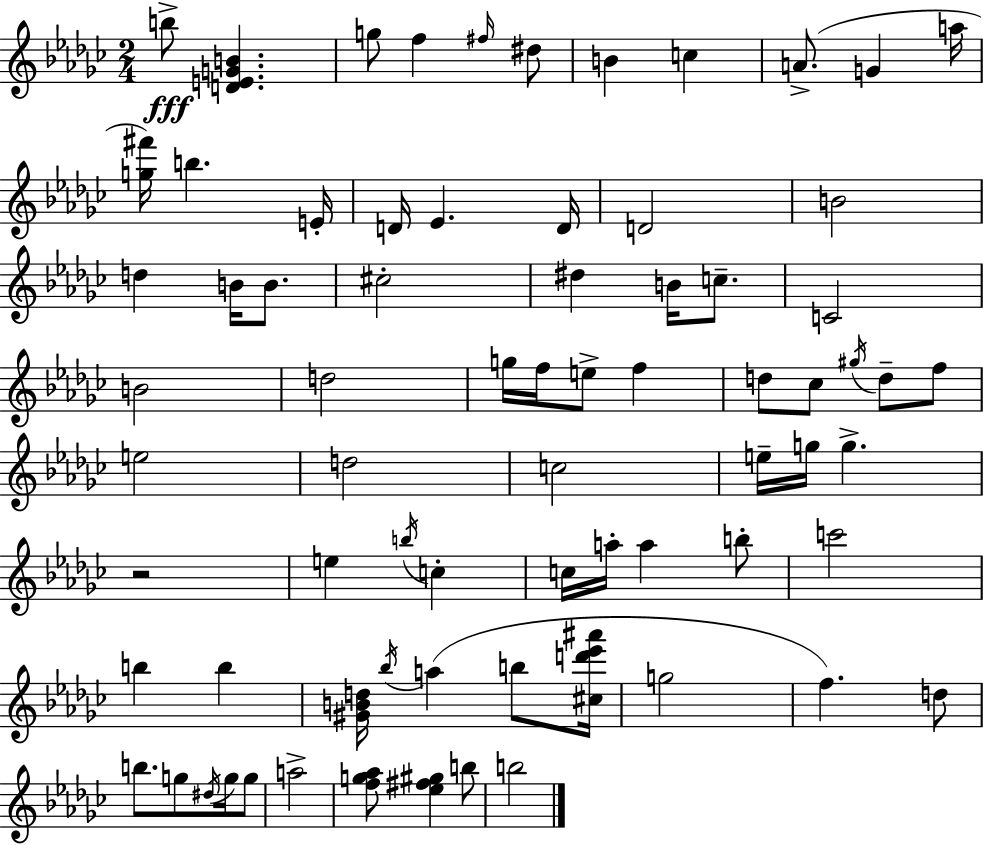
X:1
T:
M:2/4
L:1/8
K:Ebm
!fff!!accent!=b [=D=E=G=B]3 | =g f2 {^f/2} ^d | =B2 =c2 | (!accent!=A3/2 =G2 =a/2 |
[=g^f']/2) =b3 .=E/2 | =D/2 E3 =D/2 | =D4 | =B4 |
=d2 =B/2 =B3/2 | .^c4 | ^d2 =B/2 !tenuto!=c3/2 | =C4 |
=B4 | =d4 | =g/2 f/2 !accent!=e f2 | =d c {/^g/2} !tenuto!=d f |
=e4 | =d4 | =c4 | !tenuto!=e/2 =g/2 !accent!=g3 |
z4 | =e2 {/=b/2} .=c2 | =c/2 .=a/2 =a2 .=b | =c'4 |
=b2 =b2 | [^G=B=d]/2 {/_b/2} (=a2 =b [^c=d'e'^a']/2 | =g4 | f3) =d |
=b3/2 =g {/^d/2} =g/2 =g | !accent!=a4 | [f=ga] [e^f^g]2 =b | =b4 |]